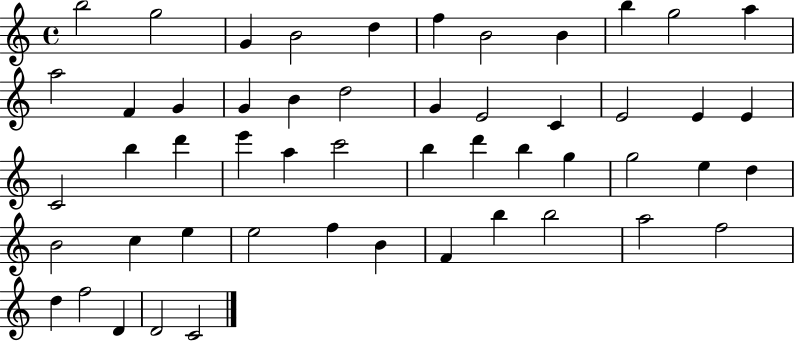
B5/h G5/h G4/q B4/h D5/q F5/q B4/h B4/q B5/q G5/h A5/q A5/h F4/q G4/q G4/q B4/q D5/h G4/q E4/h C4/q E4/h E4/q E4/q C4/h B5/q D6/q E6/q A5/q C6/h B5/q D6/q B5/q G5/q G5/h E5/q D5/q B4/h C5/q E5/q E5/h F5/q B4/q F4/q B5/q B5/h A5/h F5/h D5/q F5/h D4/q D4/h C4/h